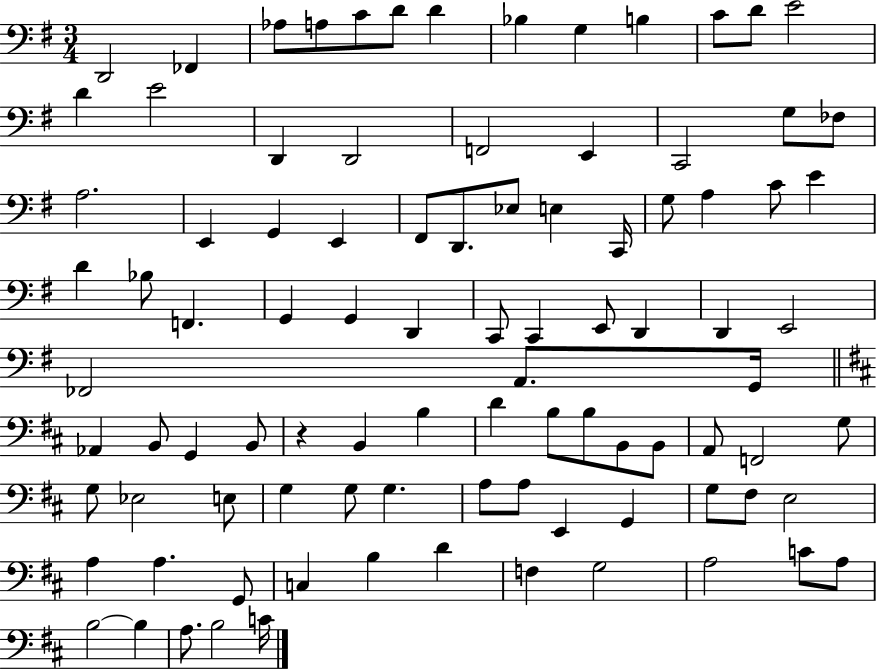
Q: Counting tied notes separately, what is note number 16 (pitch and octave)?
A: D2